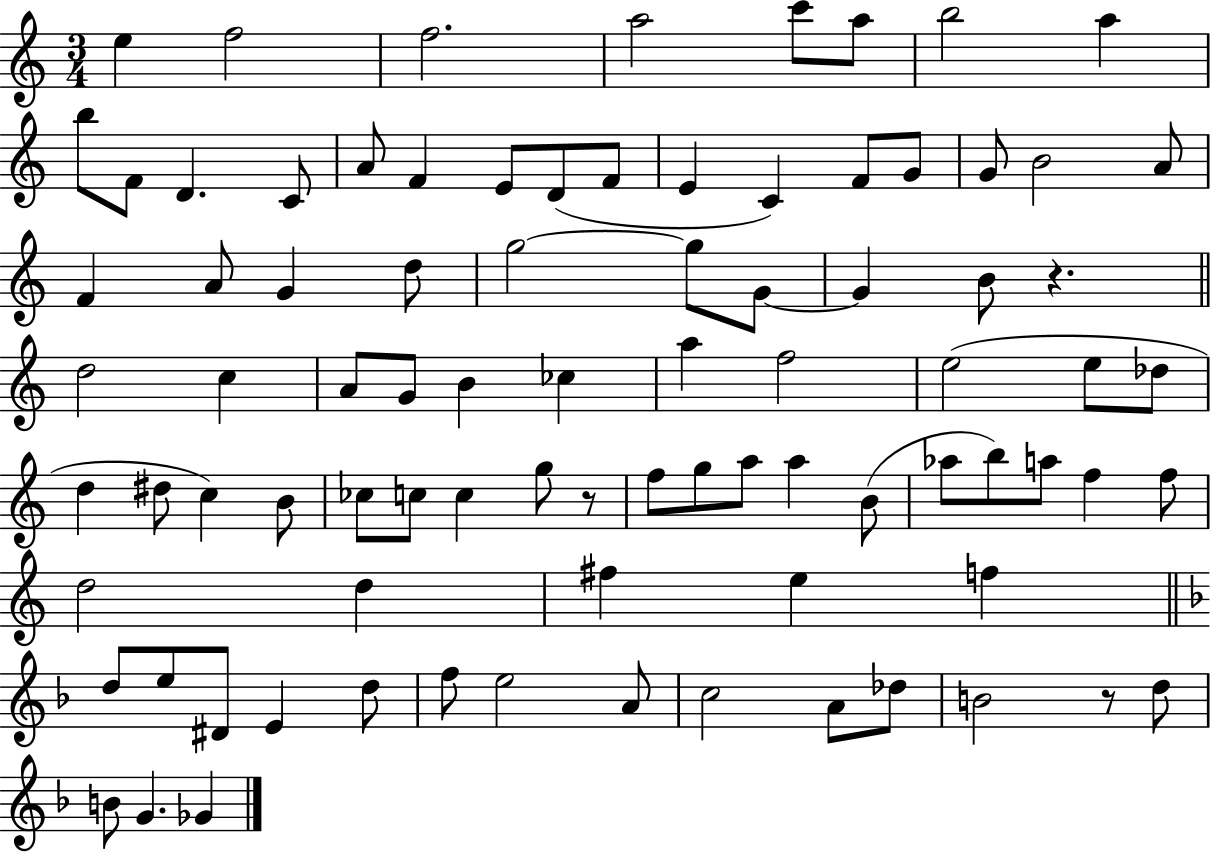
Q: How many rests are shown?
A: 3